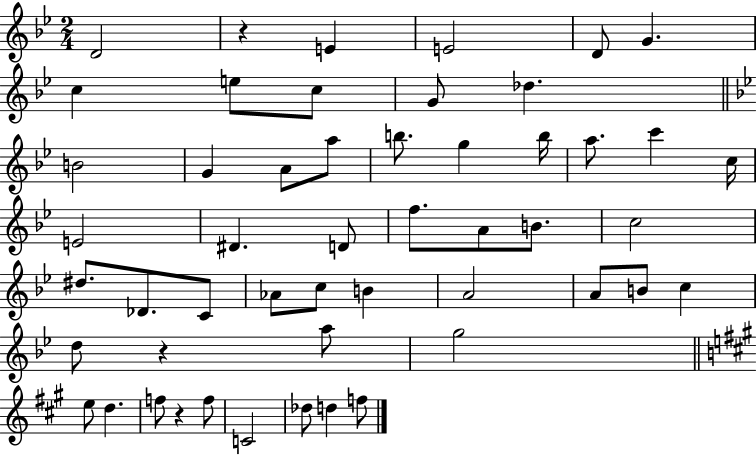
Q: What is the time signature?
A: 2/4